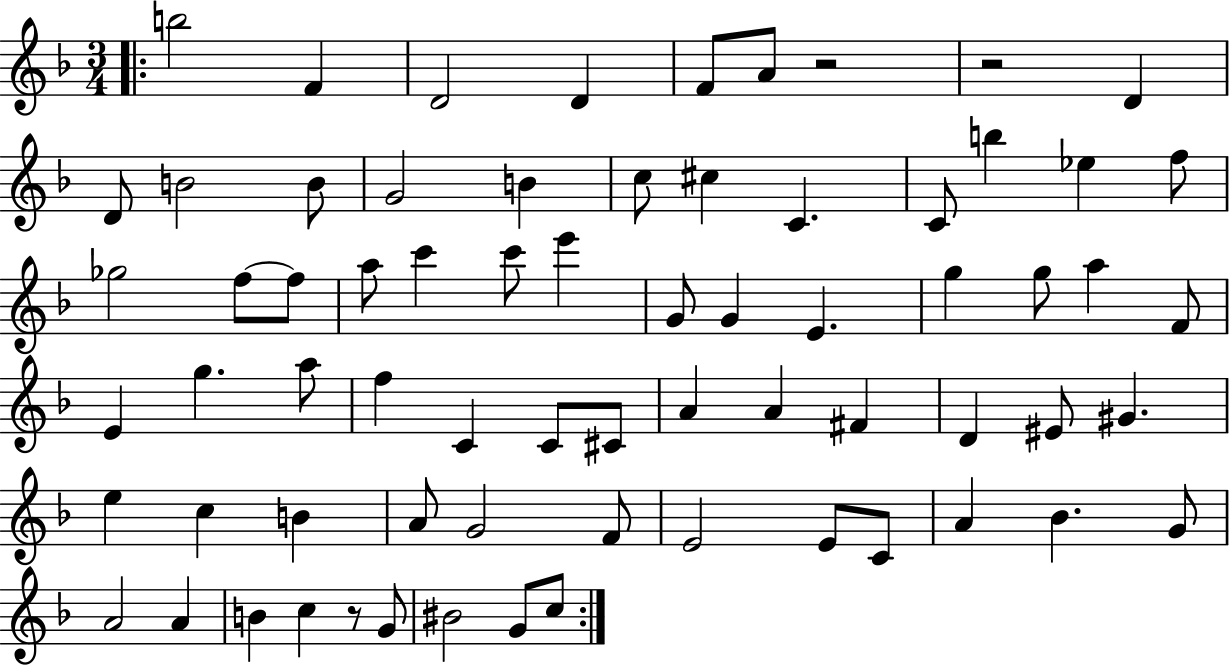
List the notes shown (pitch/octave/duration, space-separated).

B5/h F4/q D4/h D4/q F4/e A4/e R/h R/h D4/q D4/e B4/h B4/e G4/h B4/q C5/e C#5/q C4/q. C4/e B5/q Eb5/q F5/e Gb5/h F5/e F5/e A5/e C6/q C6/e E6/q G4/e G4/q E4/q. G5/q G5/e A5/q F4/e E4/q G5/q. A5/e F5/q C4/q C4/e C#4/e A4/q A4/q F#4/q D4/q E#4/e G#4/q. E5/q C5/q B4/q A4/e G4/h F4/e E4/h E4/e C4/e A4/q Bb4/q. G4/e A4/h A4/q B4/q C5/q R/e G4/e B#4/h G4/e C5/e